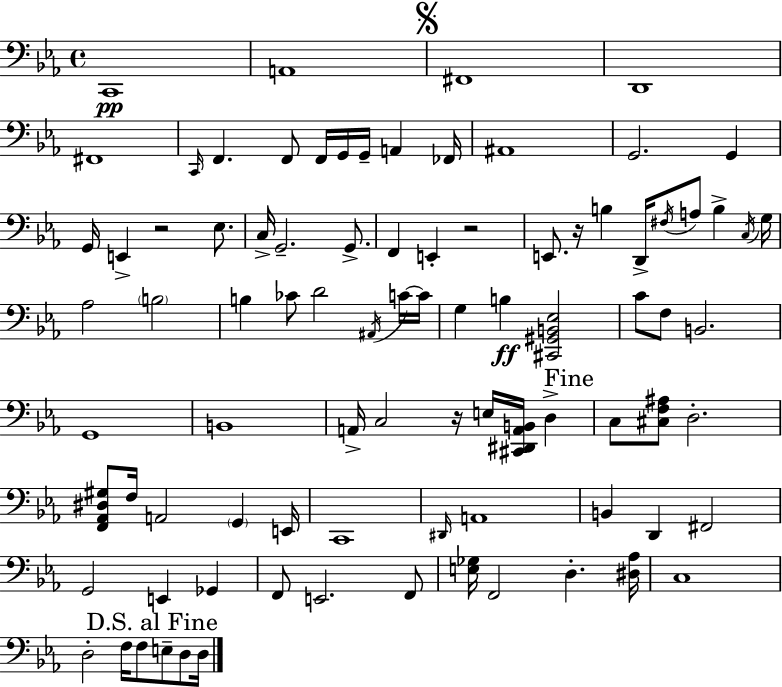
{
  \clef bass
  \time 4/4
  \defaultTimeSignature
  \key c \minor
  c,1\pp | a,1 | \mark \markup { \musicglyph "scripts.segno" } fis,1 | d,1 | \break fis,1 | \grace { c,16 } f,4. f,8 f,16 g,16 g,16-- a,4 fes,16 | ais,1 | g,2. g,4 | \break g,16 e,4-> r2 ees8. | c16-> g,2.-- g,8.-> | f,4 e,4-. r2 | e,8. r16 b4 d,16-> \acciaccatura { fis16 } a8 b4-> \acciaccatura { c16 } g16 | \break aes2 \parenthesize b2 | b4 ces'8 d'2 \acciaccatura { ais,16 } c'16~ c'16 | g4 b4\ff <cis, gis, b, ees>2 | c'8 f8 b,2. | \break g,1 | b,1 | a,16-> c2 r16 e16 <cis, dis, a, b,>16 d4-> | \once \override Score.RehearsalMark.break-visibility = #begin-of-line-invisible \once \override Score.RehearsalMark.self-alignment-X = #RIGHT \mark "Fine" c8 <cis f ais>8 d2.-. | \break <f, aes, dis gis>8 f16 a,2 \parenthesize g,4 e,16 | c,1 | \grace { dis,16 } a,1 | b,4 d,4 fis,2 | \break g,2 e,4 ges,4 | f,8 e,2. f,8 | <e ges>16 f,2 d4.-. <dis aes>16 | c1 | \break d2-. f16 f8 e8-- d8 d16 | \once \override Score.RehearsalMark.break-visibility = #begin-of-line-invisible \once \override Score.RehearsalMark.self-alignment-X = #RIGHT \mark "D.S. al Fine" \bar "|."
}